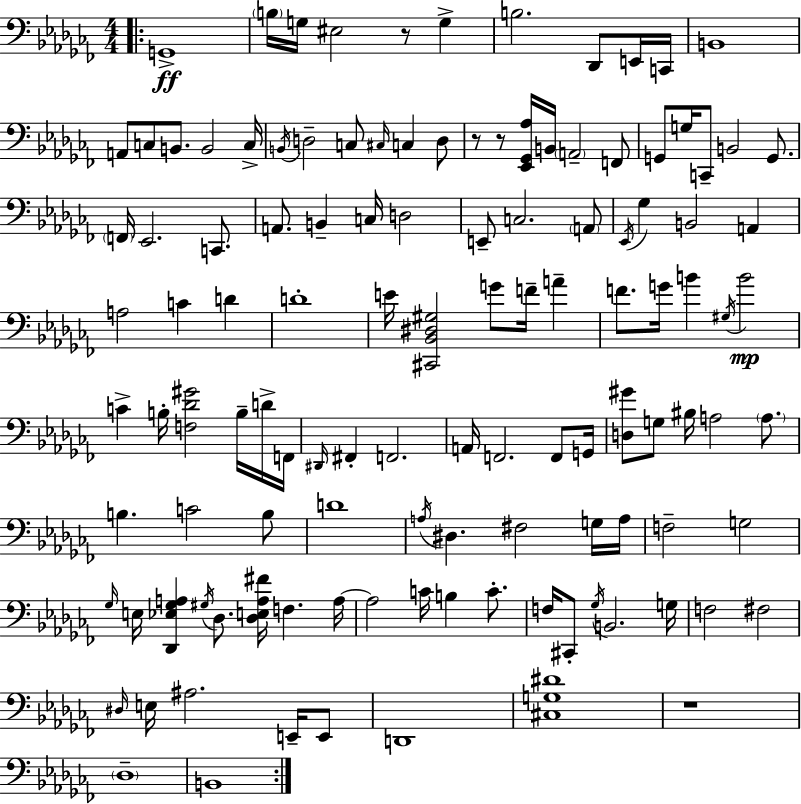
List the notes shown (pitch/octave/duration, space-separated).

G2/w B3/s G3/s E#3/h R/e G3/q B3/h. Db2/e E2/s C2/s B2/w A2/e C3/e B2/e. B2/h C3/s {B2/s} D3/h C3/e {C#3/s} C3/q D3/e R/e R/e [Eb2,Gb2,Ab3]/s B2/s A2/h F2/e G2/e G3/s C2/e B2/h G2/e. F2/s Eb2/h. C2/e. A2/e. B2/q C3/s D3/h E2/e C3/h. A2/e {Eb2/s} Gb3/q B2/h A2/q A3/h C4/q D4/q D4/w E4/s [C#2,Bb2,D#3,G#3]/h G4/e F4/s A4/q F4/e. G4/s B4/q {G#3/s} B4/h C4/q B3/s [F3,Db4,G#4]/h B3/s D4/s F2/s {D#2/s} F#2/q F2/h. A2/s F2/h. F2/e G2/s [D3,G#4]/e G3/e B#3/s A3/h A3/e. B3/q. C4/h B3/e D4/w {A3/s} D#3/q. F#3/h G3/s A3/s F3/h G3/h {Gb3/s} E3/s [Db2,Eb3,Gb3,A3]/q {G#3/s} Db3/e. [Db3,E3,A3,F#4]/s F3/q. A3/s A3/h C4/s B3/q C4/e. F3/s C#2/e {Gb3/s} B2/h. G3/s F3/h F#3/h {D#3/s} E3/s A#3/h. E2/s E2/e D2/w [C#3,G3,D#4]/w R/w Db3/w B2/w